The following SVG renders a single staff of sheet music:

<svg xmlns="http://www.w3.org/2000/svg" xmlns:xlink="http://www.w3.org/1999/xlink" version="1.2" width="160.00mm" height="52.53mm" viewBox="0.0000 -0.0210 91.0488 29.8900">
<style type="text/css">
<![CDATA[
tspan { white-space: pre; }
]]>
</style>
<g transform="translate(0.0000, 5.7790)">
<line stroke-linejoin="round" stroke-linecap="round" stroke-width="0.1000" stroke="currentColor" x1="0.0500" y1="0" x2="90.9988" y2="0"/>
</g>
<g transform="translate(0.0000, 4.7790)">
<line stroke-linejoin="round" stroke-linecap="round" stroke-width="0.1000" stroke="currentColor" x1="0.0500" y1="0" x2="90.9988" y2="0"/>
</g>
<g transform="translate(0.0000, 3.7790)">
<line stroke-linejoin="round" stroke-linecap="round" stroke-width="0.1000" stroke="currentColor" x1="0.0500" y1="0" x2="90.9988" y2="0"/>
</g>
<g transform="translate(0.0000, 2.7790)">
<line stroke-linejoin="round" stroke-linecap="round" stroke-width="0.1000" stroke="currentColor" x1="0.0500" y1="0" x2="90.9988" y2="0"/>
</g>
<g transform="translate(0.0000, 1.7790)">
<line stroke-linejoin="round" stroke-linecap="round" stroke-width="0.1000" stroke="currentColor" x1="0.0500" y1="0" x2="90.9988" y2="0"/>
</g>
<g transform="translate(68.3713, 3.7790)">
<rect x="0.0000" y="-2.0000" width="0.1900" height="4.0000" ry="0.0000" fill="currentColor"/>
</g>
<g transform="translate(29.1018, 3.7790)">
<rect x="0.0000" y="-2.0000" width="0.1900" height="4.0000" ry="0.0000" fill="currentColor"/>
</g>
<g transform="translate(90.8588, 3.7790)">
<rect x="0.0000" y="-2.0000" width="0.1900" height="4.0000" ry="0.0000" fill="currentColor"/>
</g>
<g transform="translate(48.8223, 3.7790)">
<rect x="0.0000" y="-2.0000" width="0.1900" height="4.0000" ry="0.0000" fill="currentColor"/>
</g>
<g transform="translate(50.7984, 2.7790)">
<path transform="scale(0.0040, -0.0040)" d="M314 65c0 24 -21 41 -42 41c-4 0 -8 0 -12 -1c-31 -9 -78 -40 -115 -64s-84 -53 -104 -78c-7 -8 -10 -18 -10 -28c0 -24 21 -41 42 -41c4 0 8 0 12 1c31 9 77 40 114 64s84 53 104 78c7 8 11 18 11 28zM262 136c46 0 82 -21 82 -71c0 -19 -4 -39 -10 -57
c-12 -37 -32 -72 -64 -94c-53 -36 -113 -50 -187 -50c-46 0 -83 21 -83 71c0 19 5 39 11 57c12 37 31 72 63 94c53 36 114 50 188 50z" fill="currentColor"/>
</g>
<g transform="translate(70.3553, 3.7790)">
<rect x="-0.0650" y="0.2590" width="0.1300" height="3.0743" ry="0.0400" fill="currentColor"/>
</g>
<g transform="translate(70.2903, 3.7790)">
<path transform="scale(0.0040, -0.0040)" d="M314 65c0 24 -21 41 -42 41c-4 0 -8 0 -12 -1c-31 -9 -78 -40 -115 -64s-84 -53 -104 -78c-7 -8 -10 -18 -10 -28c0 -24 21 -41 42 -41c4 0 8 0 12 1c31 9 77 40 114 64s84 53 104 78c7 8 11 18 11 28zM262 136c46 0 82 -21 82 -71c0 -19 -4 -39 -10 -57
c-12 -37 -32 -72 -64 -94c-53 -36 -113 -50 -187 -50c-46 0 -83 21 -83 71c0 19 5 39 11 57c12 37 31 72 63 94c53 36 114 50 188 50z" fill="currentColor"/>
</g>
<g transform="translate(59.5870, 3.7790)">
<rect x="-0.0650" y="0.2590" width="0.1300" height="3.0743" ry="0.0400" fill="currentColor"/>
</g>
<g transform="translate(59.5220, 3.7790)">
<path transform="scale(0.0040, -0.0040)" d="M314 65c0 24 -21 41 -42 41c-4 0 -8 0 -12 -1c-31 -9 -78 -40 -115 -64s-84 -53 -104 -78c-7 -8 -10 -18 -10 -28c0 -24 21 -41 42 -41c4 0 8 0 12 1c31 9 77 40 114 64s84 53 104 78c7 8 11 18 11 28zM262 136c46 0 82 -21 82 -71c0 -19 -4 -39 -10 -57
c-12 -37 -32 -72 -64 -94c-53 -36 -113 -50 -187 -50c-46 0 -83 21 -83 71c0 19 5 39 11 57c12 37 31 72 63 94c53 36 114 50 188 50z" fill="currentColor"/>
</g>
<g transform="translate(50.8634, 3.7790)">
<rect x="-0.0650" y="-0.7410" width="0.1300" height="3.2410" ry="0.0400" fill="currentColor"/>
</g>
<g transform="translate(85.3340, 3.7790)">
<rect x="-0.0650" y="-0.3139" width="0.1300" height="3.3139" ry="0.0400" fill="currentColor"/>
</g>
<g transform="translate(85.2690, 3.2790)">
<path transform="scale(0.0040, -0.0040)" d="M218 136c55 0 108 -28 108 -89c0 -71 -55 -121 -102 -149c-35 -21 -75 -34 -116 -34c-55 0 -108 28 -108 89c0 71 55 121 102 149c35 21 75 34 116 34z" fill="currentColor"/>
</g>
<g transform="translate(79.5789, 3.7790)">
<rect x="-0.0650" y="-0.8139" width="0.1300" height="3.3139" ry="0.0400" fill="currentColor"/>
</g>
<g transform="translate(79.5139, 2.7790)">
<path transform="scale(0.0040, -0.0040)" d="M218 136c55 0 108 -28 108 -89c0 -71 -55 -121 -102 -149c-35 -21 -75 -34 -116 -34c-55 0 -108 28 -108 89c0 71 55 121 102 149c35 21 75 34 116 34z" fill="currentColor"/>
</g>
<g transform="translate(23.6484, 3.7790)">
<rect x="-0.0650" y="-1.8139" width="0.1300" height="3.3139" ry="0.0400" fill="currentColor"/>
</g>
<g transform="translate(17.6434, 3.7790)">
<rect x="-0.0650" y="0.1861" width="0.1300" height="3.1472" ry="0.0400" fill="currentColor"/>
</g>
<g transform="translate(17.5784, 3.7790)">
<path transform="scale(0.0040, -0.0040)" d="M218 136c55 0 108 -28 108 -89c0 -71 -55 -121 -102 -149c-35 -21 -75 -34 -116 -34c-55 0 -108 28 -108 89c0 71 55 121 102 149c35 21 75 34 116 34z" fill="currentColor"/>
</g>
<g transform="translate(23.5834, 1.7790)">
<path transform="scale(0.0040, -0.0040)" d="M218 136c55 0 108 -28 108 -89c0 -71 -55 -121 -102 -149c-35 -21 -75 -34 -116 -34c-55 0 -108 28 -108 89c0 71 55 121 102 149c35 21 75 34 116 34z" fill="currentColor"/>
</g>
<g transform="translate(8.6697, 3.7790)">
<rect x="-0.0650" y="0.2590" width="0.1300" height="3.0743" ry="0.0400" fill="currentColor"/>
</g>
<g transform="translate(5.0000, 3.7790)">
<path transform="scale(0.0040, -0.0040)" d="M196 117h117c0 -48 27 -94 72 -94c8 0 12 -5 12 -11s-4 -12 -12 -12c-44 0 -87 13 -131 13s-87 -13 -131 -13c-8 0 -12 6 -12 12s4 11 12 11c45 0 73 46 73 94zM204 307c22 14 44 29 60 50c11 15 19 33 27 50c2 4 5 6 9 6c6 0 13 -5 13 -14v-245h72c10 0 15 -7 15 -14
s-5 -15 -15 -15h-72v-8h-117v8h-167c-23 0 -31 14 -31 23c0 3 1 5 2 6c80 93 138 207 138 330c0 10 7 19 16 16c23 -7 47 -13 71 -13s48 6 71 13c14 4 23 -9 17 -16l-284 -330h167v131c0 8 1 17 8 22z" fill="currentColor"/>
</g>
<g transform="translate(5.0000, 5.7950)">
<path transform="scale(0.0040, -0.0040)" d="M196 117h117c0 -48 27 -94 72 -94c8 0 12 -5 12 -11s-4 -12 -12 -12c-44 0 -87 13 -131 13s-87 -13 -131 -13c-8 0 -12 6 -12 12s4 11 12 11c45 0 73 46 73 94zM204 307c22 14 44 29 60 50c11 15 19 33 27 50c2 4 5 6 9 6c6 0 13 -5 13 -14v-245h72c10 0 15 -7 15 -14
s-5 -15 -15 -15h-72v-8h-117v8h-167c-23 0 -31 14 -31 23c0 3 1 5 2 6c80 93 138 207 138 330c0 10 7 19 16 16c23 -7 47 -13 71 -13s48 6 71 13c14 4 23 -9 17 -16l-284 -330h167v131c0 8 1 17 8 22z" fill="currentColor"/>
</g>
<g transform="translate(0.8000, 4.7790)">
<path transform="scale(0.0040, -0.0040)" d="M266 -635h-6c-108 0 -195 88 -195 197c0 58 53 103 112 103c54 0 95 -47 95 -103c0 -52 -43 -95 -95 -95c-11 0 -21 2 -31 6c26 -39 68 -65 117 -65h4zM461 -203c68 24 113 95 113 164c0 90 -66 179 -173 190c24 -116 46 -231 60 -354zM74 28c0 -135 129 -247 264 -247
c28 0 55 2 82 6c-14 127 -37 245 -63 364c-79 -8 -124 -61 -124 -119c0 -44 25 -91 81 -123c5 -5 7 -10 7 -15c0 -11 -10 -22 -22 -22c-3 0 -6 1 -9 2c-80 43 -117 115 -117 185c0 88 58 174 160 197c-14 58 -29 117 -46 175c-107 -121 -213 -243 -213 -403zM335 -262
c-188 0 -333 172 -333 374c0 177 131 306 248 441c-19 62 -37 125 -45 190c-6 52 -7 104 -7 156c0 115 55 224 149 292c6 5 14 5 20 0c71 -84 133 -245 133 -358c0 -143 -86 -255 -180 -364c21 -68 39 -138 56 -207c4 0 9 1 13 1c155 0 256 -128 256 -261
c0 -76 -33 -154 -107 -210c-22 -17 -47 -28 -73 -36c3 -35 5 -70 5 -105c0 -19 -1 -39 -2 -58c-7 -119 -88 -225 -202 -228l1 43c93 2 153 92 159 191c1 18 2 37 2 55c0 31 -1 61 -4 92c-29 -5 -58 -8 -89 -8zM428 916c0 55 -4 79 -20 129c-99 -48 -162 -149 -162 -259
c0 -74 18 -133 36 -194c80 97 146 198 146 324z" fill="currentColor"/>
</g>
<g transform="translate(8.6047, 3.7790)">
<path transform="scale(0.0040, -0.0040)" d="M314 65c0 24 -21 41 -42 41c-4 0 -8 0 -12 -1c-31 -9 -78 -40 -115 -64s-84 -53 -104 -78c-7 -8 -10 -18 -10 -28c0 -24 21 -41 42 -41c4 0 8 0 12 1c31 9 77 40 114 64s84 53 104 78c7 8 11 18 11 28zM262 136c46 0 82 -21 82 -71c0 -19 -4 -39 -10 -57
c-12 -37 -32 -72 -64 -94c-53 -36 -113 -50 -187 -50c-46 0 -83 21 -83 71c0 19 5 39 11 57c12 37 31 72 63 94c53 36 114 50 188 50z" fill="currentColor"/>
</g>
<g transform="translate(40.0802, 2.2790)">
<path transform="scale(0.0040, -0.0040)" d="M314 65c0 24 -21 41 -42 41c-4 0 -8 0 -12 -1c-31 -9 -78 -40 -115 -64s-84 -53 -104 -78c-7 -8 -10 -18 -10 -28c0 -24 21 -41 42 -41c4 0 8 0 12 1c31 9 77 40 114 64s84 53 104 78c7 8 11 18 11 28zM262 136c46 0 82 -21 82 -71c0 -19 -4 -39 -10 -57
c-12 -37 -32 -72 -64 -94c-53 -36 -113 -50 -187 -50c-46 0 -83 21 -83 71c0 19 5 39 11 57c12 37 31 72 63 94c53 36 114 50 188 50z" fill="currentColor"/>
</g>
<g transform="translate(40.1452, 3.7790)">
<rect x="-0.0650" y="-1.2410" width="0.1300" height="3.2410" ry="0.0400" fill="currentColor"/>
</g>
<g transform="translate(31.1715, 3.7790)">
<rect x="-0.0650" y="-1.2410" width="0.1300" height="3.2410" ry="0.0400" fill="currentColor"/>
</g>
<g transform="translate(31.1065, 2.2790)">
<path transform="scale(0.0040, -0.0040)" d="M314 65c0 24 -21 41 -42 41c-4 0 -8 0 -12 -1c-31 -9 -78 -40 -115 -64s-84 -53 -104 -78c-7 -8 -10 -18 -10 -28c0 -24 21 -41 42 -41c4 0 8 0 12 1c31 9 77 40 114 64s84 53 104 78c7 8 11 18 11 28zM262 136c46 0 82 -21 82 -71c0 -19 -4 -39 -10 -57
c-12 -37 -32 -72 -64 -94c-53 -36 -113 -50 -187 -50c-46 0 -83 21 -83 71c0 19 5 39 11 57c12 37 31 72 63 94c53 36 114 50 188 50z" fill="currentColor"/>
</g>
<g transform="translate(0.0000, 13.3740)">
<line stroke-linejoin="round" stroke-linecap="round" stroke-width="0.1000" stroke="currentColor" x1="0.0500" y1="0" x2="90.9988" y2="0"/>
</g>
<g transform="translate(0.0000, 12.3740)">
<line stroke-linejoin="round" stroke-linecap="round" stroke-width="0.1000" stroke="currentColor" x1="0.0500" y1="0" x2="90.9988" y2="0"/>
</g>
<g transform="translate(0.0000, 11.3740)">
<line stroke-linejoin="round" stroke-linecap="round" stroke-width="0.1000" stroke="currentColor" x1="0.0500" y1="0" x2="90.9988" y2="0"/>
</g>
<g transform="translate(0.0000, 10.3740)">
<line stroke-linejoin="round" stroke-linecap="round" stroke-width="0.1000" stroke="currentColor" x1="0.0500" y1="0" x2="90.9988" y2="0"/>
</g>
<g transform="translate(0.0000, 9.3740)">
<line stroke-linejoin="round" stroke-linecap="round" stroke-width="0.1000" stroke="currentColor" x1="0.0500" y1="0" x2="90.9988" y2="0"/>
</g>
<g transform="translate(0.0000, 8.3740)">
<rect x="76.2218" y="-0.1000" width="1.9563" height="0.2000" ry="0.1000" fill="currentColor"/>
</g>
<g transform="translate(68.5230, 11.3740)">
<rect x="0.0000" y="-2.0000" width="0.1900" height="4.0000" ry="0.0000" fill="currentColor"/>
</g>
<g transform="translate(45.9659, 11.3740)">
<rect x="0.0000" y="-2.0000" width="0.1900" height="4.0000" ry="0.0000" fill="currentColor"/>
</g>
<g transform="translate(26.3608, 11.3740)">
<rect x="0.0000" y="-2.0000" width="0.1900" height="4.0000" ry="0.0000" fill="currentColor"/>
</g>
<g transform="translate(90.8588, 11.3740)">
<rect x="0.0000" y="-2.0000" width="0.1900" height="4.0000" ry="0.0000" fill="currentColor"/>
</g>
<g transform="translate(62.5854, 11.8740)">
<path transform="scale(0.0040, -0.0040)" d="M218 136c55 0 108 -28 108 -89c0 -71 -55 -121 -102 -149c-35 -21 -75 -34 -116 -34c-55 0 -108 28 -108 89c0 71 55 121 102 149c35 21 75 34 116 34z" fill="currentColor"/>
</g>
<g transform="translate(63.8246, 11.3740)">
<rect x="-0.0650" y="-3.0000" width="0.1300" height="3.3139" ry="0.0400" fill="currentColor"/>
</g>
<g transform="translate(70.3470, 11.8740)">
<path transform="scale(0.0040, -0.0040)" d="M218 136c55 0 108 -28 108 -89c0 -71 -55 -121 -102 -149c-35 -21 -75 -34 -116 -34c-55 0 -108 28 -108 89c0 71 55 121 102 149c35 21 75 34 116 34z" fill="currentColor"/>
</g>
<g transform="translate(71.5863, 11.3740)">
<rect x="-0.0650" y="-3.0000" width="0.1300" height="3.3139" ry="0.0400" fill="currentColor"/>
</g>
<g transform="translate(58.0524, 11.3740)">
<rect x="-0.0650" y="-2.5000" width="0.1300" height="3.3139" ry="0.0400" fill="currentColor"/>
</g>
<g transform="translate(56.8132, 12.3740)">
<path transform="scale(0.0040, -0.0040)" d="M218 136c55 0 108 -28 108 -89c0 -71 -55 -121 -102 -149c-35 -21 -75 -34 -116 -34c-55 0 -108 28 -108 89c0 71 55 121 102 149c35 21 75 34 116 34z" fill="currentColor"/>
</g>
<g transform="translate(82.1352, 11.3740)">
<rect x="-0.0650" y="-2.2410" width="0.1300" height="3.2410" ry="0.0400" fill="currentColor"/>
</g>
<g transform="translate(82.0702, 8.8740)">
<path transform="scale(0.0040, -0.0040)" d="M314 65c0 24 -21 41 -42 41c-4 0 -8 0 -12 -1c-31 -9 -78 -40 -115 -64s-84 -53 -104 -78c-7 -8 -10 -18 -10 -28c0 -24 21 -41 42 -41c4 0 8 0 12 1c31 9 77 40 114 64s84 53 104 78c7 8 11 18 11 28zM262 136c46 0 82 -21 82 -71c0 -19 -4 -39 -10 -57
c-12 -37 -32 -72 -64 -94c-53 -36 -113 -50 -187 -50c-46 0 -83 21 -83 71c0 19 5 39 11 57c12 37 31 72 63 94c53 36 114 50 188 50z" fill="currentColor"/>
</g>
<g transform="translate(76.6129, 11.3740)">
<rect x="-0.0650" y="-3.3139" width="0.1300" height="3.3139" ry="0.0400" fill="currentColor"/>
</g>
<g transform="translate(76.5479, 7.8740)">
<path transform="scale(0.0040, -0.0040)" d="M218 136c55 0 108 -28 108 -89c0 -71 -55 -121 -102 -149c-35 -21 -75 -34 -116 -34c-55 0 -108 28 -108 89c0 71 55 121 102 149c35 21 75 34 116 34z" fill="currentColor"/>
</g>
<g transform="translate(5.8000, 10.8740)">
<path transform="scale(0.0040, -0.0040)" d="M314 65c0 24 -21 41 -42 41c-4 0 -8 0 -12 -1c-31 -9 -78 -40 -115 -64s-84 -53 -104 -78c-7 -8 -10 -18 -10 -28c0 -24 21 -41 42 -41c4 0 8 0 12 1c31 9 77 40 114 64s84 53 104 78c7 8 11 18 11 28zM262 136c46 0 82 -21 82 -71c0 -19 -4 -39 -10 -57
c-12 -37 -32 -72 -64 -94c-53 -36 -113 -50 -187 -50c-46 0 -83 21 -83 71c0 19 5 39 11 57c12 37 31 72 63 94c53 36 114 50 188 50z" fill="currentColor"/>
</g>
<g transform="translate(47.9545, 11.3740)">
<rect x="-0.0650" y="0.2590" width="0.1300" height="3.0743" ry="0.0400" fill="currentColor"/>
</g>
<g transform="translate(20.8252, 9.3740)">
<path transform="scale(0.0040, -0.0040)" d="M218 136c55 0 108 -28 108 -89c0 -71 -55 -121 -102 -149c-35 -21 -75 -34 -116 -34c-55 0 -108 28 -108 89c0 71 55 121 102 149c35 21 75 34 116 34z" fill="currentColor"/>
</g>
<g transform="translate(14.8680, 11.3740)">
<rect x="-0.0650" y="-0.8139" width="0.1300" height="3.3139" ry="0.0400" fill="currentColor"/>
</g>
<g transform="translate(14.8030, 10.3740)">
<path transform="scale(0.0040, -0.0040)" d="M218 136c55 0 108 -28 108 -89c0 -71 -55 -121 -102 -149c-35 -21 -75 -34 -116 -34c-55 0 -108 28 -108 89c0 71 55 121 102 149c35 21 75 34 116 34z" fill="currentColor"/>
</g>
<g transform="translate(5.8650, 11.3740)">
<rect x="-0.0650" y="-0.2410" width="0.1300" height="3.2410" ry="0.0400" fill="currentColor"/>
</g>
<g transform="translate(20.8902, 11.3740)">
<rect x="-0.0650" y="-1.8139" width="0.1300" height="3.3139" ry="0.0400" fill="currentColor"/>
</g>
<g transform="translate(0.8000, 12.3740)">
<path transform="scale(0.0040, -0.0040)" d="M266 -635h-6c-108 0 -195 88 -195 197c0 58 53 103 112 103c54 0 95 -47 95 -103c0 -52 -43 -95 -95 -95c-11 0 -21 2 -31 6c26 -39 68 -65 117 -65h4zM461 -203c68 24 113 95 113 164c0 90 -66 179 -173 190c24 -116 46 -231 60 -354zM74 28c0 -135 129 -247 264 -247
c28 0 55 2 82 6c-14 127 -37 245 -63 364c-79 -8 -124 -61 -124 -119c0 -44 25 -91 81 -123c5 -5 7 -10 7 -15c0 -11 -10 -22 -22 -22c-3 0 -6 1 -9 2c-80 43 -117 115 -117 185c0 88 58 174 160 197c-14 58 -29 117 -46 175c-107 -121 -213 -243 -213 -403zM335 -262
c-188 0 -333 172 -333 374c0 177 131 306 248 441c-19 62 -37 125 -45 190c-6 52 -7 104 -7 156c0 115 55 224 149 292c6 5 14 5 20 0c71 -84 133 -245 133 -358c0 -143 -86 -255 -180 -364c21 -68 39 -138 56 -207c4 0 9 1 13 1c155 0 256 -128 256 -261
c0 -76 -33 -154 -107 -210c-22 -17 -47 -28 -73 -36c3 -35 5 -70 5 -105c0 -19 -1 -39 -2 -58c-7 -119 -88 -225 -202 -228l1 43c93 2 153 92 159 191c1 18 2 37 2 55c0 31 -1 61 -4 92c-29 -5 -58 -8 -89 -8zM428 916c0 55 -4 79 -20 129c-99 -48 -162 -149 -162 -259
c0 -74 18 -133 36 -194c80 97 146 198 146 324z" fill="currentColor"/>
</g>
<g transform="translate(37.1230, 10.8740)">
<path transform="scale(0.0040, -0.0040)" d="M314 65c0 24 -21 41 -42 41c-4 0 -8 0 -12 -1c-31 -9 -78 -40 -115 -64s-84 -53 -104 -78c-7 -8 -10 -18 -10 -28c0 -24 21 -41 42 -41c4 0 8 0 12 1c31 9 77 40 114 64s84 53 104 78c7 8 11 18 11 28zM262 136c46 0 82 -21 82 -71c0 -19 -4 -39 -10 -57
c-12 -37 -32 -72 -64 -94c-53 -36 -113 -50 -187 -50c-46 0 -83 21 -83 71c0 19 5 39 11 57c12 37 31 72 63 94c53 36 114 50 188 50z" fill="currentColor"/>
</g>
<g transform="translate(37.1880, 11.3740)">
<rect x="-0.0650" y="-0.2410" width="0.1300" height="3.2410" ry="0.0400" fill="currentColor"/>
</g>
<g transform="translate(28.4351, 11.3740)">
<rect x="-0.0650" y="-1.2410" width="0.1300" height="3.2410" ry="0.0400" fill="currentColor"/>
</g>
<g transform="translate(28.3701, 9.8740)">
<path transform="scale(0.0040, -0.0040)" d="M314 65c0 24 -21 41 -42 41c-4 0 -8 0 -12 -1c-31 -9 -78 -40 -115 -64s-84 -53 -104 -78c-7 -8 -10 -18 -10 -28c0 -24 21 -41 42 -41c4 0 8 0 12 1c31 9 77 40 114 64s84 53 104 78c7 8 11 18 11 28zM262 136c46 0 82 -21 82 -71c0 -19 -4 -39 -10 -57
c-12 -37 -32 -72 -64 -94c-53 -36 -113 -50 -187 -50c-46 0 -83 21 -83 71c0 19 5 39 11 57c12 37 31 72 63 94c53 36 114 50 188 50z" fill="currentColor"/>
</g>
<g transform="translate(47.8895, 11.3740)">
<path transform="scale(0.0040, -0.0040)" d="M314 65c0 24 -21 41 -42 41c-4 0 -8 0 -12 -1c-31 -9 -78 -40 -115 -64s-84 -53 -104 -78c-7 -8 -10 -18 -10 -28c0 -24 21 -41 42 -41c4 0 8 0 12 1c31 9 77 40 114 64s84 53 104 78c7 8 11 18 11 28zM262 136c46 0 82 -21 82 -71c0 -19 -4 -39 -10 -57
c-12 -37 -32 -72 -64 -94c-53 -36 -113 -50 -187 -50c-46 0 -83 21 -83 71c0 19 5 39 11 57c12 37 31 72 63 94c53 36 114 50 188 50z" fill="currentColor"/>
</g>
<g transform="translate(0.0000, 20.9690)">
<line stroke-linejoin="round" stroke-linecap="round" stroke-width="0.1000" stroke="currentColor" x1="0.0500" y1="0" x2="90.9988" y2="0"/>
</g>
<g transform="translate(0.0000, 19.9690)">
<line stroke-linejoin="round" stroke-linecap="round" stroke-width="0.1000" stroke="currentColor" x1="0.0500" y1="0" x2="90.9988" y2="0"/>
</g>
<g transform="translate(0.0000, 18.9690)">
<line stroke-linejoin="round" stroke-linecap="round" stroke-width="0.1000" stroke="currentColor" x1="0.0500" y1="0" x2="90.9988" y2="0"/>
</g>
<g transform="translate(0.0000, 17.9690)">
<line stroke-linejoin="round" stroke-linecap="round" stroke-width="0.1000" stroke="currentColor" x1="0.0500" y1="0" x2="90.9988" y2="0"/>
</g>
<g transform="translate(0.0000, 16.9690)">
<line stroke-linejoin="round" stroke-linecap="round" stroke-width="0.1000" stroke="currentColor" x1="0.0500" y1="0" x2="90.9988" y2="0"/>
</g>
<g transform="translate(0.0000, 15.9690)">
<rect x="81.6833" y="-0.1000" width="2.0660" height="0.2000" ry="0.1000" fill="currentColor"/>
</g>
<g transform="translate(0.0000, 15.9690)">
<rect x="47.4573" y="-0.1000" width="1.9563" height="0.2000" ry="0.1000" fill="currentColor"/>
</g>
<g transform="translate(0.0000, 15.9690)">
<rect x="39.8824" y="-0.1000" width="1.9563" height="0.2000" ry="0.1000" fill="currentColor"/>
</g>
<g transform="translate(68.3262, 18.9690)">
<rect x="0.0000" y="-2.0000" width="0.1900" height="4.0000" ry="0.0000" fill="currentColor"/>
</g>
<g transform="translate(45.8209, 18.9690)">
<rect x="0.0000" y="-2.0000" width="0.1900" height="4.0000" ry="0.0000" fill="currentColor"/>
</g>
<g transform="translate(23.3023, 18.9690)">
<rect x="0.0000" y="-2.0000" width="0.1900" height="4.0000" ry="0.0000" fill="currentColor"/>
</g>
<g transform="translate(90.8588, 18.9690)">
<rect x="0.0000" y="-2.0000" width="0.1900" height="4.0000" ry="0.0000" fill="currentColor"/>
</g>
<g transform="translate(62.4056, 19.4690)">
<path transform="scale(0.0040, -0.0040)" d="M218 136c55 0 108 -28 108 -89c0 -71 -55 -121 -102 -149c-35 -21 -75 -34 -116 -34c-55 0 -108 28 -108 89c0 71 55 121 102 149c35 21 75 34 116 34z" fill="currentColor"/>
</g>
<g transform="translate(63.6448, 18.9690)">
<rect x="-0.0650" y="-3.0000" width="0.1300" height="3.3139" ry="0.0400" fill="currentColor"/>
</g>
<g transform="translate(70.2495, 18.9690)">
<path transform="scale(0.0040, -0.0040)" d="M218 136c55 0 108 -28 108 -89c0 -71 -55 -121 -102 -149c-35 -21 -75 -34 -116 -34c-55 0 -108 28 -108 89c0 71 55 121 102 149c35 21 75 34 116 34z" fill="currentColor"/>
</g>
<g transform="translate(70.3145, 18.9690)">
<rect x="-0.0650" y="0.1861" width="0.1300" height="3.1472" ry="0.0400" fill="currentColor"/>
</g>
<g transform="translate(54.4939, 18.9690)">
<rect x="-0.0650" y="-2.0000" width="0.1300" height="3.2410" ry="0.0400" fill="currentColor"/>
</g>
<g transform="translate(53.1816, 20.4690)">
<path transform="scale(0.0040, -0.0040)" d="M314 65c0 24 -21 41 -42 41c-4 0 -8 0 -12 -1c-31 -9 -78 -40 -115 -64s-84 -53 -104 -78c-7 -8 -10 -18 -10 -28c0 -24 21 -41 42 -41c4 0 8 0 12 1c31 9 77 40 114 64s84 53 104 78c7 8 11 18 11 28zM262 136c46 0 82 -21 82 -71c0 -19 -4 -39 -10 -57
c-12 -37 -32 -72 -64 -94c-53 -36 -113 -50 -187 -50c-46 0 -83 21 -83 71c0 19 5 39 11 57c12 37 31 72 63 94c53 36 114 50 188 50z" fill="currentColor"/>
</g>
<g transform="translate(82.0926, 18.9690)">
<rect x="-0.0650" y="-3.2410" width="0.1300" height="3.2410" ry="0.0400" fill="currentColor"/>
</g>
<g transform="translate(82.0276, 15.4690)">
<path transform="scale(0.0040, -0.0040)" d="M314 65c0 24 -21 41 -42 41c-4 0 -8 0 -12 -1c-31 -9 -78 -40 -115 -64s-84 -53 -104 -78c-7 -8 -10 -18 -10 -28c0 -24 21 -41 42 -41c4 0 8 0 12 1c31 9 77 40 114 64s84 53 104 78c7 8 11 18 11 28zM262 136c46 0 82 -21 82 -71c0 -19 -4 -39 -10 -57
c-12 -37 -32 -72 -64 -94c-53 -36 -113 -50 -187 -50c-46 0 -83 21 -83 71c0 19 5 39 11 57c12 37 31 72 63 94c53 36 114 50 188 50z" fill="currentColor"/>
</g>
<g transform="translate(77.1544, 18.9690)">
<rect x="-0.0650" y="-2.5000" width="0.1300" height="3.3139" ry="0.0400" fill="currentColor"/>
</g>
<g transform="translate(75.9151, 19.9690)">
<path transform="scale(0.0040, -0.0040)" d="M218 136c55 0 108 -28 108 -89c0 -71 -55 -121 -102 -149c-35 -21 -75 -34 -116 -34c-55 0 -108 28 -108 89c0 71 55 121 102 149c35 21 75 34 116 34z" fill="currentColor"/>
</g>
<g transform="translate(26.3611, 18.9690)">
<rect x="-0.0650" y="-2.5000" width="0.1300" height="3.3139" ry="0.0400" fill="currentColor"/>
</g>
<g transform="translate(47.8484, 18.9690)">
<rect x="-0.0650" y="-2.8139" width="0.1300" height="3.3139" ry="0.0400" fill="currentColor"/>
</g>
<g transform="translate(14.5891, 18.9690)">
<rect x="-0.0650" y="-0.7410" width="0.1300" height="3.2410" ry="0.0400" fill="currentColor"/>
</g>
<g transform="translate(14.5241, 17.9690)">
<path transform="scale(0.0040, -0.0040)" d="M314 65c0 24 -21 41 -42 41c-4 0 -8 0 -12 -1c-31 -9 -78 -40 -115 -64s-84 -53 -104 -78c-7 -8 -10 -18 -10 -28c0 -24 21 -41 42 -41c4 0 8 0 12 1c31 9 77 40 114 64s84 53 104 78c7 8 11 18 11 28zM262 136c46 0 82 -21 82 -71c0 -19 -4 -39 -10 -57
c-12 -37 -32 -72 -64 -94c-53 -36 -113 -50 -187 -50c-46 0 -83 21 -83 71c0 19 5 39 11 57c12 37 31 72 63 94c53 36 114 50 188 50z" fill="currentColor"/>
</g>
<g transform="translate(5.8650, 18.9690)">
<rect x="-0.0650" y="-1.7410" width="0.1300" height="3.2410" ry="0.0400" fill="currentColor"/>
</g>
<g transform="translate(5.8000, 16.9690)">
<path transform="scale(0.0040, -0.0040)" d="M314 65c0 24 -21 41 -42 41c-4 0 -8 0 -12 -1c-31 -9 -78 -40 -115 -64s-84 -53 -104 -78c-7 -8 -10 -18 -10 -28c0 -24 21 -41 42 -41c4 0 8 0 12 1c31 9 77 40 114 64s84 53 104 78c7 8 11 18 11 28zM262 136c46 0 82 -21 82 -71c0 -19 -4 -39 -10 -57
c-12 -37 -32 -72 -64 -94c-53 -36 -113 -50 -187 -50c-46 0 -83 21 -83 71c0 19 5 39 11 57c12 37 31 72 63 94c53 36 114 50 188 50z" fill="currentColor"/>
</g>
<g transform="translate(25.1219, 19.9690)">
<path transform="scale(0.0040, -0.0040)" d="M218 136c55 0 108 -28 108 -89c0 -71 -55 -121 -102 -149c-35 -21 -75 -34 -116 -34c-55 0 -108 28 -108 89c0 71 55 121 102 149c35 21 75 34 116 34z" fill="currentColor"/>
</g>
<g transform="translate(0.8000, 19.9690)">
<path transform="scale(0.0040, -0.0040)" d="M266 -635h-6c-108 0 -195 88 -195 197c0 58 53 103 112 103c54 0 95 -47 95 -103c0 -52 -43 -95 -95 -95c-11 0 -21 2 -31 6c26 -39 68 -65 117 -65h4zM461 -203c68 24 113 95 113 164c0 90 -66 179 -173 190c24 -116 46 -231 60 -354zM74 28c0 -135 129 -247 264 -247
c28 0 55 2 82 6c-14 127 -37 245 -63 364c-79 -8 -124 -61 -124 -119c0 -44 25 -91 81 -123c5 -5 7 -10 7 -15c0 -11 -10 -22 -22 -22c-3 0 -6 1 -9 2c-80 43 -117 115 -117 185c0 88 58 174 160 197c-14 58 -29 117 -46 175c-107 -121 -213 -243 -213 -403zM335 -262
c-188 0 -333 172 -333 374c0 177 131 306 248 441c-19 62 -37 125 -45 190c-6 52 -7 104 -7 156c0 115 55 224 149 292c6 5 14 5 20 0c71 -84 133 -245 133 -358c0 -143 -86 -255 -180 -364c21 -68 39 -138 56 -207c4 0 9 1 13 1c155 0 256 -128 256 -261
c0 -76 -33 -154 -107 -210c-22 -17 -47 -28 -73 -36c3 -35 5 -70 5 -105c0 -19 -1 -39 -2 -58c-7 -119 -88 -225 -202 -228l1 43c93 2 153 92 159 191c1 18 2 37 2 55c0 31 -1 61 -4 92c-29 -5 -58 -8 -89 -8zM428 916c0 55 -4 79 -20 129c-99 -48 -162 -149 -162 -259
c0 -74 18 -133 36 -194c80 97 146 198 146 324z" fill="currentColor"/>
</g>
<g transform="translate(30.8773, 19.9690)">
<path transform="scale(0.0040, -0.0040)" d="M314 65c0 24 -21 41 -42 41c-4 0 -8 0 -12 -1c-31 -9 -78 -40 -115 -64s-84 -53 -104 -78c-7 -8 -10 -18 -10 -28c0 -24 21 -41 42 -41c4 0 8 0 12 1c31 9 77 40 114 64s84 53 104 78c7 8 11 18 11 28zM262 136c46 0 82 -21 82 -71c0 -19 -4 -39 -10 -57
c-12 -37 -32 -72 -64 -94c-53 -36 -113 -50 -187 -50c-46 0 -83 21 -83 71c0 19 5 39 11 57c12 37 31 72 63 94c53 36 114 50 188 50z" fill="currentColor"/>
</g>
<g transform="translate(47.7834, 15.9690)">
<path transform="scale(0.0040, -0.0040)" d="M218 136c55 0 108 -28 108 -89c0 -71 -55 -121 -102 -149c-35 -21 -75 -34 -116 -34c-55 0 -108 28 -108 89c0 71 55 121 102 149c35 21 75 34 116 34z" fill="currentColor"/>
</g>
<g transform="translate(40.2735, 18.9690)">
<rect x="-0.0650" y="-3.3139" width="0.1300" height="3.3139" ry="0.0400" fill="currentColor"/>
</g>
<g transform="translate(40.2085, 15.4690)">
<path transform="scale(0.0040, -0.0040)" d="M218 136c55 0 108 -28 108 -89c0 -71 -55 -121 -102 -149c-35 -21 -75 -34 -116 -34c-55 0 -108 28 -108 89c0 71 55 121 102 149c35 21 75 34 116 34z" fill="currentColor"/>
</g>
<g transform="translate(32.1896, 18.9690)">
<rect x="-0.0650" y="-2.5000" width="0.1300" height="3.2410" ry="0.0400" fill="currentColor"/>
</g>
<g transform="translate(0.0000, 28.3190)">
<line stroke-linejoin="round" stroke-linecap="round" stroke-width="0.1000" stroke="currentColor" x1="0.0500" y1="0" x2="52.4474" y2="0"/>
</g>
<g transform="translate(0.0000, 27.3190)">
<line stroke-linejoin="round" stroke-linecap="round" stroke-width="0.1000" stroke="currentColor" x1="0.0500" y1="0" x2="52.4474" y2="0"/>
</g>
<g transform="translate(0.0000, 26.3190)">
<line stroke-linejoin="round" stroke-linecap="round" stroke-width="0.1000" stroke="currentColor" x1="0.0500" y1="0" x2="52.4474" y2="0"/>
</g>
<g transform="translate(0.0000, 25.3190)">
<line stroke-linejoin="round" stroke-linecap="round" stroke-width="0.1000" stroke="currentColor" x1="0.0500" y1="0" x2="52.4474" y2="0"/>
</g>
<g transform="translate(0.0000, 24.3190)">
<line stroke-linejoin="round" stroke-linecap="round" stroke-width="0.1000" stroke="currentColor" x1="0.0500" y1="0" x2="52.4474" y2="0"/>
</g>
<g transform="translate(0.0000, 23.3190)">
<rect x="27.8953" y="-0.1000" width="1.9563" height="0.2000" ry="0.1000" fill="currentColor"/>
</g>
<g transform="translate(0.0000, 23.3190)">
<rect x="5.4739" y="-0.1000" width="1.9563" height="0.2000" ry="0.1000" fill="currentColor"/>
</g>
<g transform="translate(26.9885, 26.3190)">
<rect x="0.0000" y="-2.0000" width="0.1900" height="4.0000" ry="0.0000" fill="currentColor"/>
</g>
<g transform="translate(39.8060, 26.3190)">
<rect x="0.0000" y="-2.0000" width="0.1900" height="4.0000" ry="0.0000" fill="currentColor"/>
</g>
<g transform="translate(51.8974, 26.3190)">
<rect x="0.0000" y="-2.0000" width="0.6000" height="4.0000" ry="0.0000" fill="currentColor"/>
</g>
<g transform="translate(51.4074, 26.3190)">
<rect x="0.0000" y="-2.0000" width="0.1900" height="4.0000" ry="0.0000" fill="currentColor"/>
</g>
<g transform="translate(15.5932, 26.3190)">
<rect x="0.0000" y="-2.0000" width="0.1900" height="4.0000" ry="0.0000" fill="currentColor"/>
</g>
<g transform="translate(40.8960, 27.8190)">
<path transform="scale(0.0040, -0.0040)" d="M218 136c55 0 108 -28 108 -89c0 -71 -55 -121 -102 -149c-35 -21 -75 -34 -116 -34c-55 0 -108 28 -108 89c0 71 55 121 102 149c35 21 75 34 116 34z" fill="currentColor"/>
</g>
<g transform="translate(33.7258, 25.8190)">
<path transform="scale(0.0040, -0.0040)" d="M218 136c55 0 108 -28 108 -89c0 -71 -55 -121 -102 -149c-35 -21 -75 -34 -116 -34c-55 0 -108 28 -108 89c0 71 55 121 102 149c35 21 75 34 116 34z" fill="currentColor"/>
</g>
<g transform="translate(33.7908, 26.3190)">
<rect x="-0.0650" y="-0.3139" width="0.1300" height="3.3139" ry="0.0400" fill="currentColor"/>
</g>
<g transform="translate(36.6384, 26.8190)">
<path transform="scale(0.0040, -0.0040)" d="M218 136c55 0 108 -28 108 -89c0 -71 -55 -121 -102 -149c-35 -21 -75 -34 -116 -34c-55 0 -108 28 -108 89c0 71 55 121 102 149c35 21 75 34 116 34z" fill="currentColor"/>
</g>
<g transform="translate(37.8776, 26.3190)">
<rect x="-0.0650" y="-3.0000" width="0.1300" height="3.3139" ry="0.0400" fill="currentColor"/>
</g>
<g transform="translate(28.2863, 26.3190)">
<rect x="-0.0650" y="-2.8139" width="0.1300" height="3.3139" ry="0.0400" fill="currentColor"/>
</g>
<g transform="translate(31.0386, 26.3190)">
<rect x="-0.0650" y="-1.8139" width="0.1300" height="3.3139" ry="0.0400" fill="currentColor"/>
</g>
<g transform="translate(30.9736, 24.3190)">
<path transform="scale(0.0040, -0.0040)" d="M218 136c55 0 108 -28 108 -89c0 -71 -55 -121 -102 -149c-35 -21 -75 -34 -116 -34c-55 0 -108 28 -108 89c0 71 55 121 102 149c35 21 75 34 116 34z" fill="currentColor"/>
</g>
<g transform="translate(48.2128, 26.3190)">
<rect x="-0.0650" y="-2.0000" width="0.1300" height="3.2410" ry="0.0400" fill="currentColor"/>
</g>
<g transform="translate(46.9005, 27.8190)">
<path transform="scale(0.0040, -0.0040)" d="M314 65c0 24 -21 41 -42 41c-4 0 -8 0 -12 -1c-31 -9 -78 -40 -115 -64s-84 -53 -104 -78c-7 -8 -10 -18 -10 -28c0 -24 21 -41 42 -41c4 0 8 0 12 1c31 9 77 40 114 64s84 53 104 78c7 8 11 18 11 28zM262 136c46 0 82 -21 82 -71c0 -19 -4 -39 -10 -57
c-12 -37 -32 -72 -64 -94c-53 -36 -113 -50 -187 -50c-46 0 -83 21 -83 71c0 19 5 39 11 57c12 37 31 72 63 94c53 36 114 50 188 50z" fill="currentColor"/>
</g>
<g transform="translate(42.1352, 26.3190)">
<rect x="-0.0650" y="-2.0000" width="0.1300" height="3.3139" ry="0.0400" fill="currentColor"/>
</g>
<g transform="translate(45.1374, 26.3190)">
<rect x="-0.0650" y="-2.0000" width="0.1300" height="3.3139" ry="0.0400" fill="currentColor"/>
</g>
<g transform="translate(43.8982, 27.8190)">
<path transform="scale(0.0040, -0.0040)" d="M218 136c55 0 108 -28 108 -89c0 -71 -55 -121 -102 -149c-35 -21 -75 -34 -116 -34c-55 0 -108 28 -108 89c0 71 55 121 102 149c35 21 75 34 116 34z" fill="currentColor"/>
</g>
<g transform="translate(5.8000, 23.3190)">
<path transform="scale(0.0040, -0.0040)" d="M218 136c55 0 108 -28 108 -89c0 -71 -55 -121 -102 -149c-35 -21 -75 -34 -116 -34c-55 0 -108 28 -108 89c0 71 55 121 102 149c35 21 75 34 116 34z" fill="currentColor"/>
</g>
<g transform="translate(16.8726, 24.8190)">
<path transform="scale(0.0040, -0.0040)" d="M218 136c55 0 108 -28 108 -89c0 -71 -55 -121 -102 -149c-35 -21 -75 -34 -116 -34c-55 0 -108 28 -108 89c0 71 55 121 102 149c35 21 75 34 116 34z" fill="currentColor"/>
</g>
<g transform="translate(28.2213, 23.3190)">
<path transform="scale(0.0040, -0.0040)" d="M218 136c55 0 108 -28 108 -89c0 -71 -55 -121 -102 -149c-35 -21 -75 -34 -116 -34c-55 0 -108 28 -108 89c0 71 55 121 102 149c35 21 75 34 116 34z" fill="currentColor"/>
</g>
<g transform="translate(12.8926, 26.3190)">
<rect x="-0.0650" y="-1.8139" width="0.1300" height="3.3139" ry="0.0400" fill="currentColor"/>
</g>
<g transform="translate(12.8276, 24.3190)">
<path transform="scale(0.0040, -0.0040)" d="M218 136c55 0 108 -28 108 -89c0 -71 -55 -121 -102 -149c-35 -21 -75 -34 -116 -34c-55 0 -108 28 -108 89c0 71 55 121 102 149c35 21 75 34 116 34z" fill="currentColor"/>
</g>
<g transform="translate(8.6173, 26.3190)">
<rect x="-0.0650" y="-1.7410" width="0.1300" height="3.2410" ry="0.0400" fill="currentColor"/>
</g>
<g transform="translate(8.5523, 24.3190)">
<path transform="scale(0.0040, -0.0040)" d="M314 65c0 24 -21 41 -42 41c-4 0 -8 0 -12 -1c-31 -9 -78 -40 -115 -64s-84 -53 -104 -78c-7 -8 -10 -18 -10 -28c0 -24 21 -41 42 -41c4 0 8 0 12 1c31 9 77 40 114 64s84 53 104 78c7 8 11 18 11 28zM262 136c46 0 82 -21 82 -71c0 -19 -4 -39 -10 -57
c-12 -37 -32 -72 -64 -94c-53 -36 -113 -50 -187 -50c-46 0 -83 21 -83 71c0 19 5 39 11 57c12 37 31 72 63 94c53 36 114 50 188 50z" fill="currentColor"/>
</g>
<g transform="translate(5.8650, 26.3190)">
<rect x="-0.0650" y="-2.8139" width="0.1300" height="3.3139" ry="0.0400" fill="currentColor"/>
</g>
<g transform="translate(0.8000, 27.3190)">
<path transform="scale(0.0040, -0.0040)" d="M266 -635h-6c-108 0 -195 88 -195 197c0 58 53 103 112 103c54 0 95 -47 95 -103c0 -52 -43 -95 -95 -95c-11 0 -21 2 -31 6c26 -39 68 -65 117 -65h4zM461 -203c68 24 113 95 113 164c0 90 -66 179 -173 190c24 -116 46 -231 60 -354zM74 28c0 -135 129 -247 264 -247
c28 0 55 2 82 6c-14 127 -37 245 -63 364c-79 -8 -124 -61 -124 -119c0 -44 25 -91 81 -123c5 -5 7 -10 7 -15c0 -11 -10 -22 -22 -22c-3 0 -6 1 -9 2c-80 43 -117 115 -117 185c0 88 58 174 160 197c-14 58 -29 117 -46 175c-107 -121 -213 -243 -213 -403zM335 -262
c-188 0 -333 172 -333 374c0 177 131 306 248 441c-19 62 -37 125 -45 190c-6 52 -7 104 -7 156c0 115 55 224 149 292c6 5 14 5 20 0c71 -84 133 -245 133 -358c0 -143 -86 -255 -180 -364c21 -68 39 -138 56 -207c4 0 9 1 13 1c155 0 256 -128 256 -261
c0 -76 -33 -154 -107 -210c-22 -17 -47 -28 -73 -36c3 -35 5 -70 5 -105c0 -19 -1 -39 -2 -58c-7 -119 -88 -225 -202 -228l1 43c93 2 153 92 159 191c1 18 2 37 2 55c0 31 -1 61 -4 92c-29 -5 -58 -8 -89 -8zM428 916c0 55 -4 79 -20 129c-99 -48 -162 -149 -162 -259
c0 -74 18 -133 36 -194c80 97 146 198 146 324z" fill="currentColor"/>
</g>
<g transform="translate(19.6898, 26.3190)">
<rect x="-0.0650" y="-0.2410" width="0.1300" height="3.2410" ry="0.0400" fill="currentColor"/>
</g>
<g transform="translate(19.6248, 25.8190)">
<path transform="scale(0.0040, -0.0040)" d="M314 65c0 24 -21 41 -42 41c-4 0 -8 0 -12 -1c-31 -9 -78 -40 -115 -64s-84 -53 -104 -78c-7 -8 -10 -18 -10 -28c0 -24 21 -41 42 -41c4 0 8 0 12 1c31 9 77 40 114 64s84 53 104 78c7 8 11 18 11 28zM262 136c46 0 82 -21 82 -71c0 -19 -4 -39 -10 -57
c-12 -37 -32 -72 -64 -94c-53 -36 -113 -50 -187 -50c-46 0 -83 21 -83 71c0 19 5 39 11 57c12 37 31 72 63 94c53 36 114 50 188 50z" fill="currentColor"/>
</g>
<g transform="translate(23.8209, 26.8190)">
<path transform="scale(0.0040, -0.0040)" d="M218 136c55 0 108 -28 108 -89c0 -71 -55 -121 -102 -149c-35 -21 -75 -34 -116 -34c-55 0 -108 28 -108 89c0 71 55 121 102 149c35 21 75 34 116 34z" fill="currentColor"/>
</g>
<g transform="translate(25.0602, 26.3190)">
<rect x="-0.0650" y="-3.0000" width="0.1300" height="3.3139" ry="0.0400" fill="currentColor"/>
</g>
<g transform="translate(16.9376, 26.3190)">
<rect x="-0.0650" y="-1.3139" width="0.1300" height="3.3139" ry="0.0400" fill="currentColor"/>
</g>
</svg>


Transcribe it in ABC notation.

X:1
T:
M:4/4
L:1/8
K:C
B4 B2 f2 | e4 e4 | d4 B4 | B4 d2 c2 |
c4 d2 f2 | e4 c4 | B4 G2 A2 | A2 b2 g4 |
f4 d4 | G2 G4 b2 | a2 F4 A2 | B2 G2 b4 |
a2 f4 f2 | e2 c4 A2 | a2 f2 c2 A2 | F2 F2 F4 |]